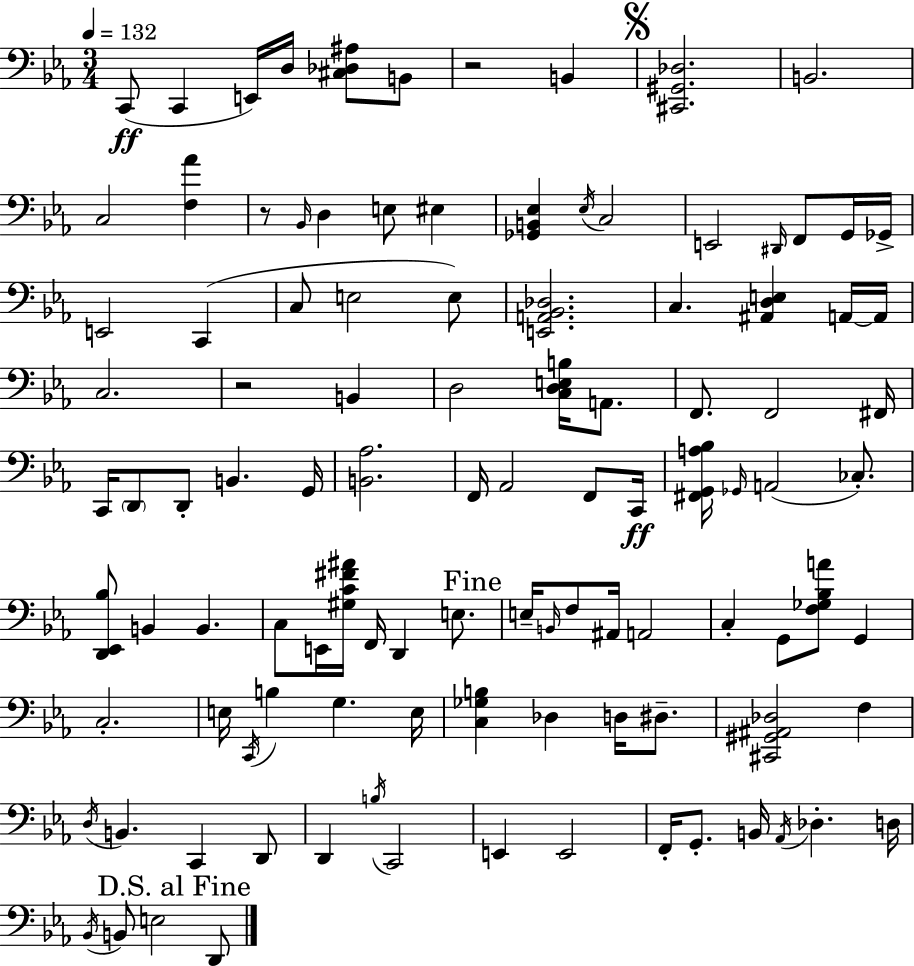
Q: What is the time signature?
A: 3/4